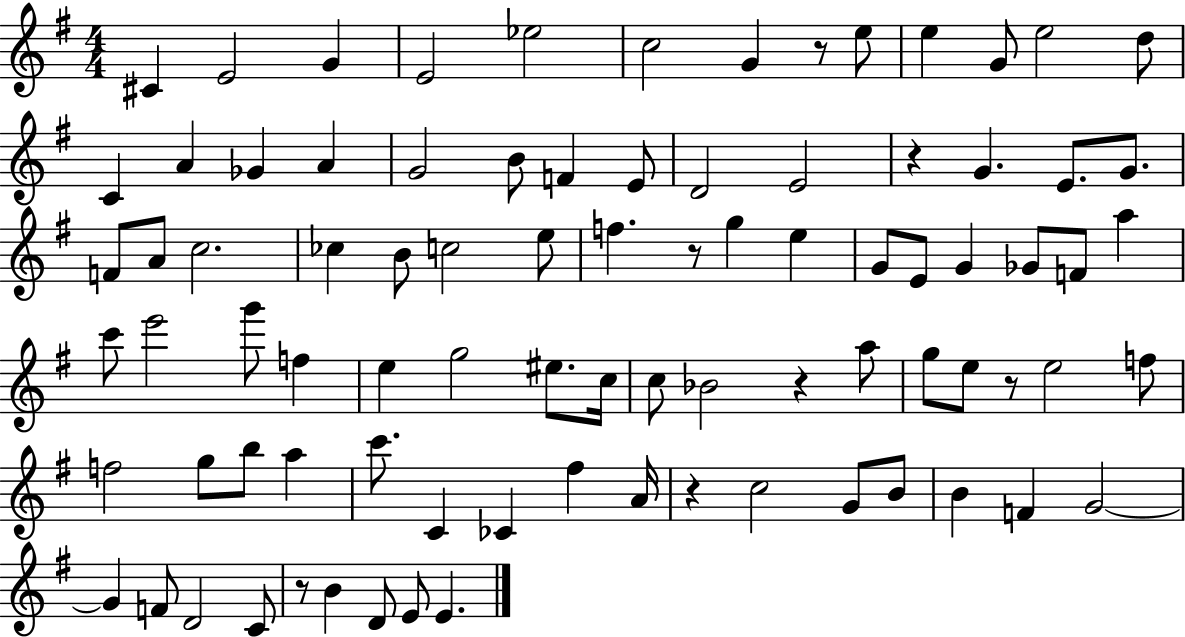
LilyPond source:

{
  \clef treble
  \numericTimeSignature
  \time 4/4
  \key g \major
  cis'4 e'2 g'4 | e'2 ees''2 | c''2 g'4 r8 e''8 | e''4 g'8 e''2 d''8 | \break c'4 a'4 ges'4 a'4 | g'2 b'8 f'4 e'8 | d'2 e'2 | r4 g'4. e'8. g'8. | \break f'8 a'8 c''2. | ces''4 b'8 c''2 e''8 | f''4. r8 g''4 e''4 | g'8 e'8 g'4 ges'8 f'8 a''4 | \break c'''8 e'''2 g'''8 f''4 | e''4 g''2 eis''8. c''16 | c''8 bes'2 r4 a''8 | g''8 e''8 r8 e''2 f''8 | \break f''2 g''8 b''8 a''4 | c'''8. c'4 ces'4 fis''4 a'16 | r4 c''2 g'8 b'8 | b'4 f'4 g'2~ | \break g'4 f'8 d'2 c'8 | r8 b'4 d'8 e'8 e'4. | \bar "|."
}